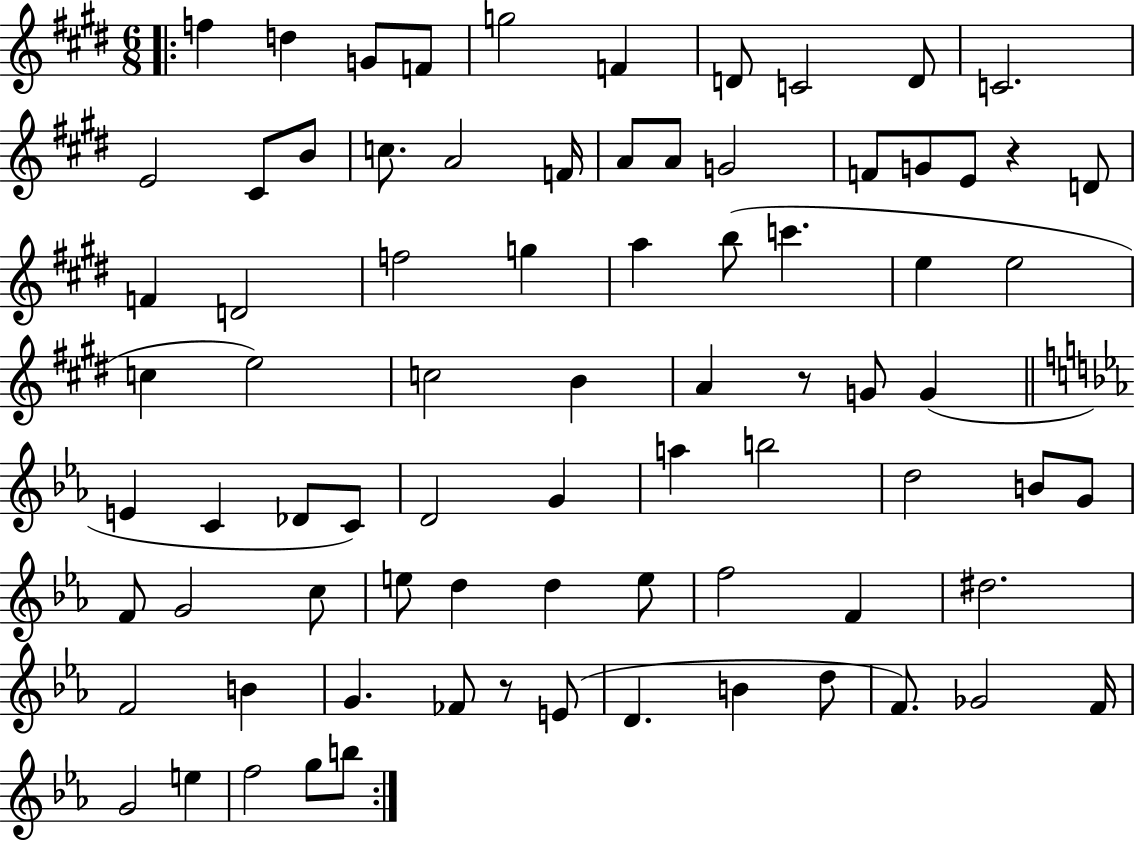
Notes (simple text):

F5/q D5/q G4/e F4/e G5/h F4/q D4/e C4/h D4/e C4/h. E4/h C#4/e B4/e C5/e. A4/h F4/s A4/e A4/e G4/h F4/e G4/e E4/e R/q D4/e F4/q D4/h F5/h G5/q A5/q B5/e C6/q. E5/q E5/h C5/q E5/h C5/h B4/q A4/q R/e G4/e G4/q E4/q C4/q Db4/e C4/e D4/h G4/q A5/q B5/h D5/h B4/e G4/e F4/e G4/h C5/e E5/e D5/q D5/q E5/e F5/h F4/q D#5/h. F4/h B4/q G4/q. Fb4/e R/e E4/e D4/q. B4/q D5/e F4/e. Gb4/h F4/s G4/h E5/q F5/h G5/e B5/e